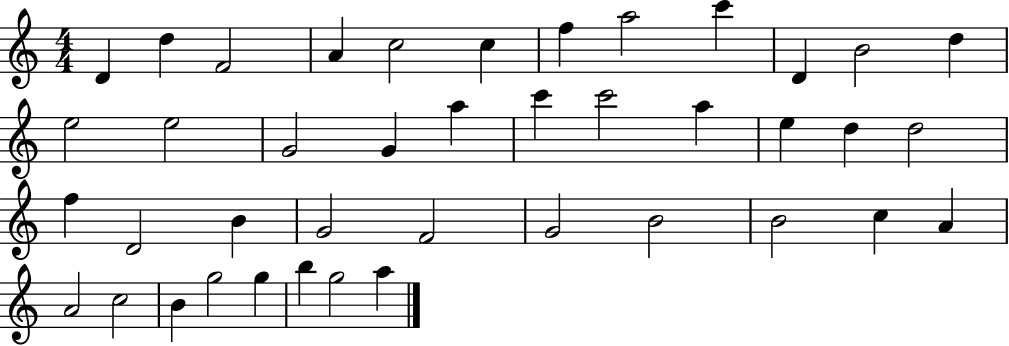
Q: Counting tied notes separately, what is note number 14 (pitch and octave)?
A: E5